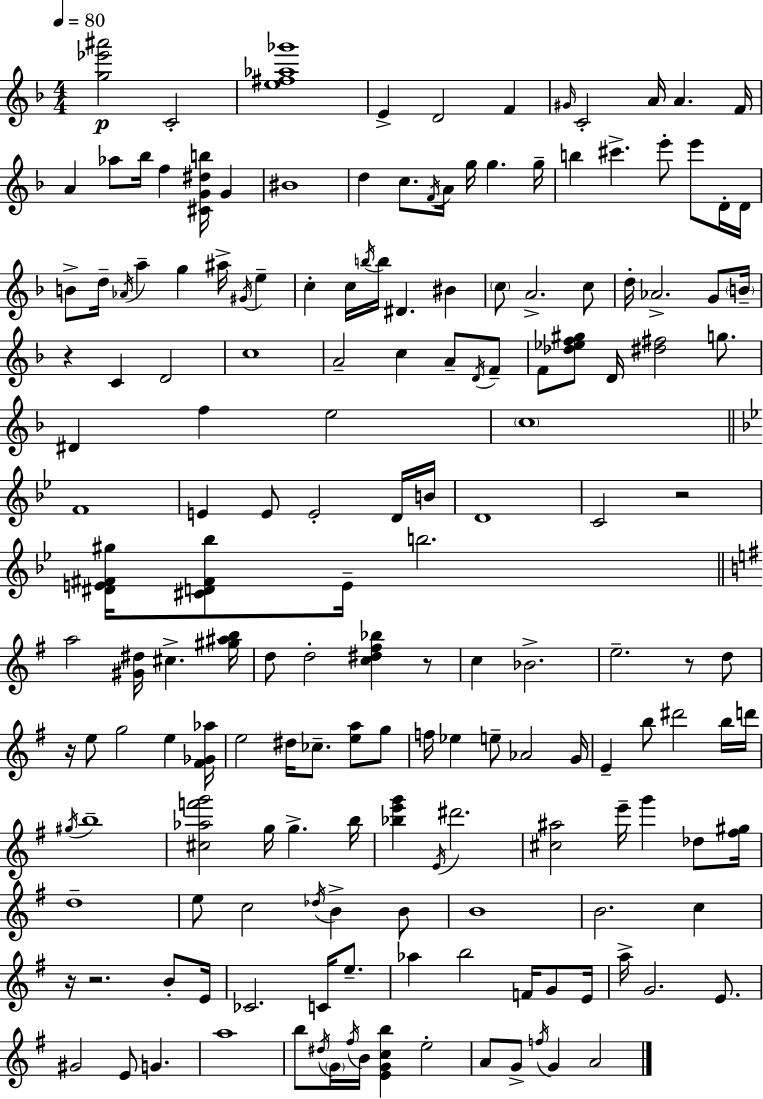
[G5,Eb6,A#6]/h C4/h [E5,F#5,Ab5,Gb6]/w E4/q D4/h F4/q {G#4/s} C4/h A4/s A4/q. F4/s A4/q Ab5/e Bb5/s F5/q [C#4,G4,D#5,B5]/s G4/q B#4/w D5/q C5/e. {F4/s} A4/s G5/s G5/q. G5/s B5/q C#6/q. E6/e E6/e D4/s D4/s B4/e D5/s {Ab4/s} A5/q G5/q A#5/s {G#4/s} E5/q C5/q C5/s {B5/s} B5/s D#4/q. B#4/q C5/e A4/h. C5/e D5/s Ab4/h. G4/e B4/s R/q C4/q D4/h C5/w A4/h C5/q A4/e {D4/s} F4/e F4/e [Db5,Eb5,F5,G#5]/e D4/s [D#5,F#5]/h G5/e. D#4/q F5/q E5/h C5/w F4/w E4/q E4/e E4/h D4/s B4/s D4/w C4/h R/h [D#4,E4,F#4,G#5]/s [C#4,D4,F#4,Bb5]/e E4/s B5/h. A5/h [G#4,D#5]/s C#5/q. [G#5,A#5,B5]/s D5/e D5/h [C5,D#5,F#5,Bb5]/q R/e C5/q Bb4/h. E5/h. R/e D5/e R/s E5/e G5/h E5/q [F#4,Gb4,Ab5]/s E5/h D#5/s Cb5/e. [E5,A5]/e G5/e F5/s Eb5/q E5/e Ab4/h G4/s E4/q B5/e D#6/h B5/s D6/s {G#5/s} B5/w [C#5,Ab5,F6,G6]/h G5/s G5/q. B5/s [Bb5,E6,G6]/q {E4/s} D#6/h. [C#5,A#5]/h E6/s G6/q Db5/e [F#5,G#5]/s D5/w E5/e C5/h {Db5/s} B4/q B4/e B4/w B4/h. C5/q R/s R/h. B4/e E4/s Cb4/h. C4/s E5/e. Ab5/q B5/h F4/s G4/e E4/s A5/s G4/h. E4/e. G#4/h E4/e G4/q. A5/w B5/e {D#5/s} G4/s {F#5/s} B4/s [E4,G4,C5,B5]/q E5/h A4/e G4/e {F5/s} G4/q A4/h